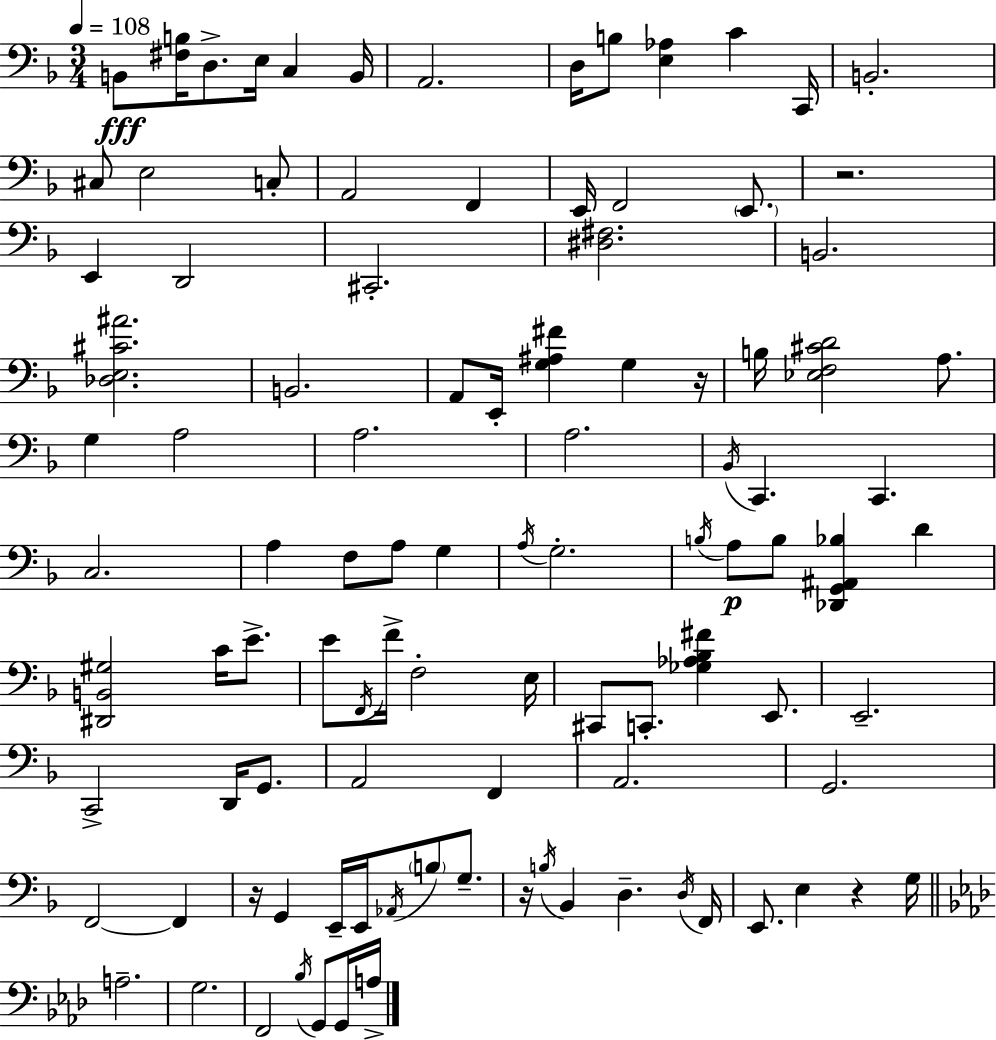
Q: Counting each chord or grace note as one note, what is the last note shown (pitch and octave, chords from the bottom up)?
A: A3